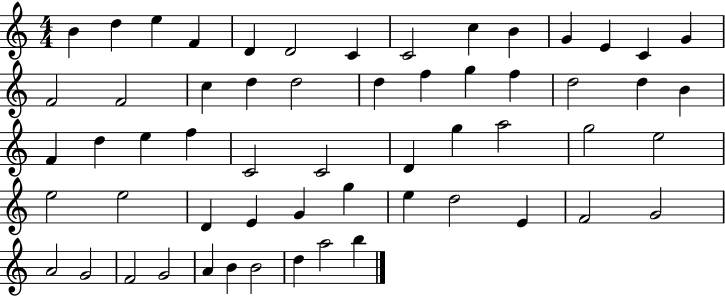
{
  \clef treble
  \numericTimeSignature
  \time 4/4
  \key c \major
  b'4 d''4 e''4 f'4 | d'4 d'2 c'4 | c'2 c''4 b'4 | g'4 e'4 c'4 g'4 | \break f'2 f'2 | c''4 d''4 d''2 | d''4 f''4 g''4 f''4 | d''2 d''4 b'4 | \break f'4 d''4 e''4 f''4 | c'2 c'2 | d'4 g''4 a''2 | g''2 e''2 | \break e''2 e''2 | d'4 e'4 g'4 g''4 | e''4 d''2 e'4 | f'2 g'2 | \break a'2 g'2 | f'2 g'2 | a'4 b'4 b'2 | d''4 a''2 b''4 | \break \bar "|."
}